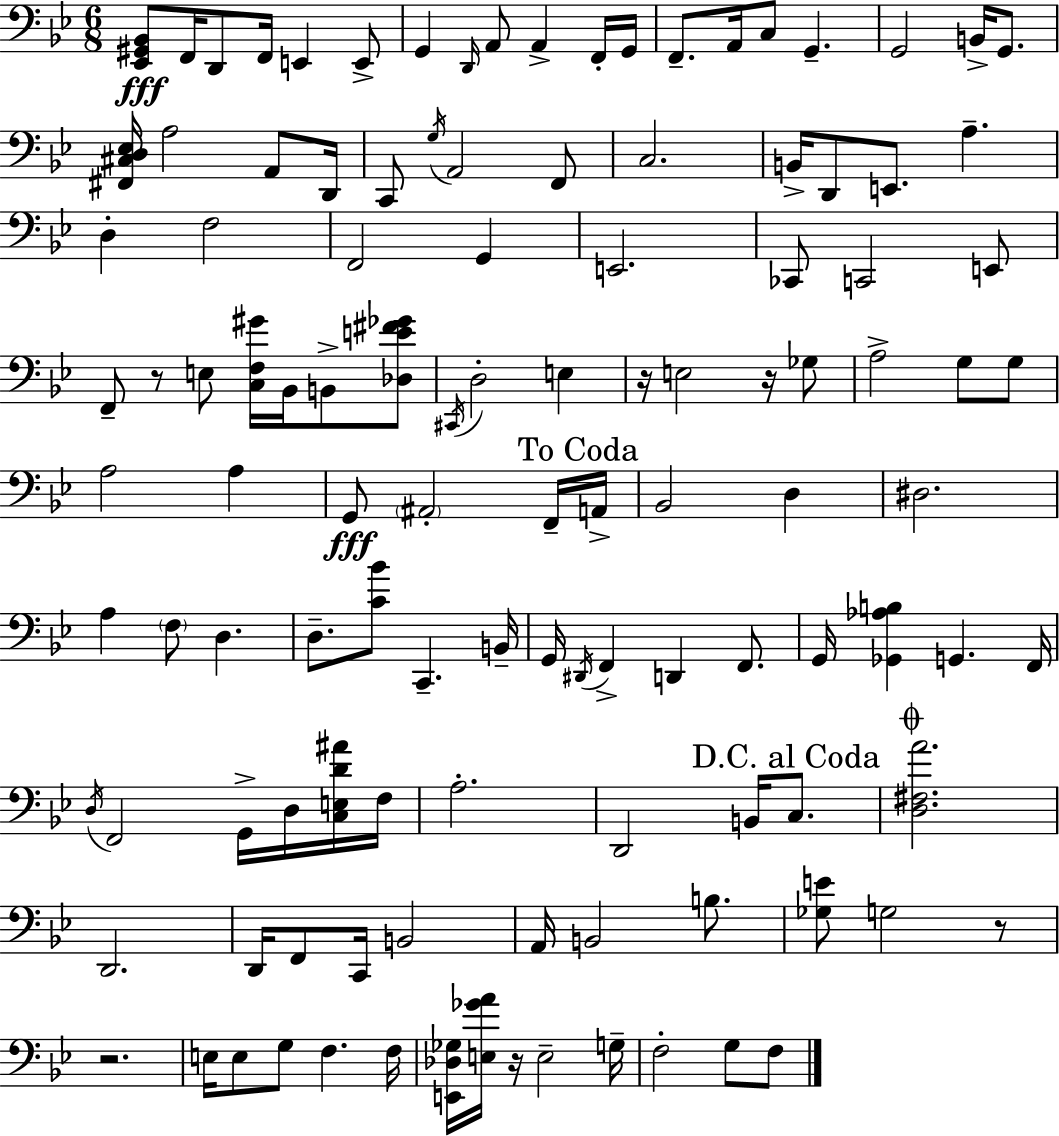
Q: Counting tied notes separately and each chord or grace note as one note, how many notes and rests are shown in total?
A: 118